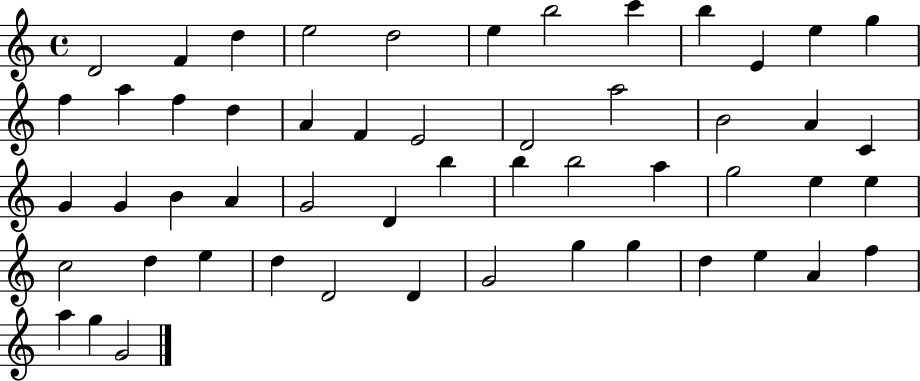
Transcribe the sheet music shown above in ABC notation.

X:1
T:
M:C
L:1/8
K:C
D4 F2 d2 | e4 d4 | e2 b4 c'2 | b2 E2 e2 g2 |
f2 a2 f2 d2 | A2 F2 E4 | D4 a4 | B4 A2 C2 |
G2 G2 B2 A2 | G4 D2 b2 | b2 b4 a2 | g4 e2 e2 |
c4 d2 e2 | d2 D4 D2 | G4 g2 g2 | d2 e2 A2 f2 |
a2 g2 G4 |]